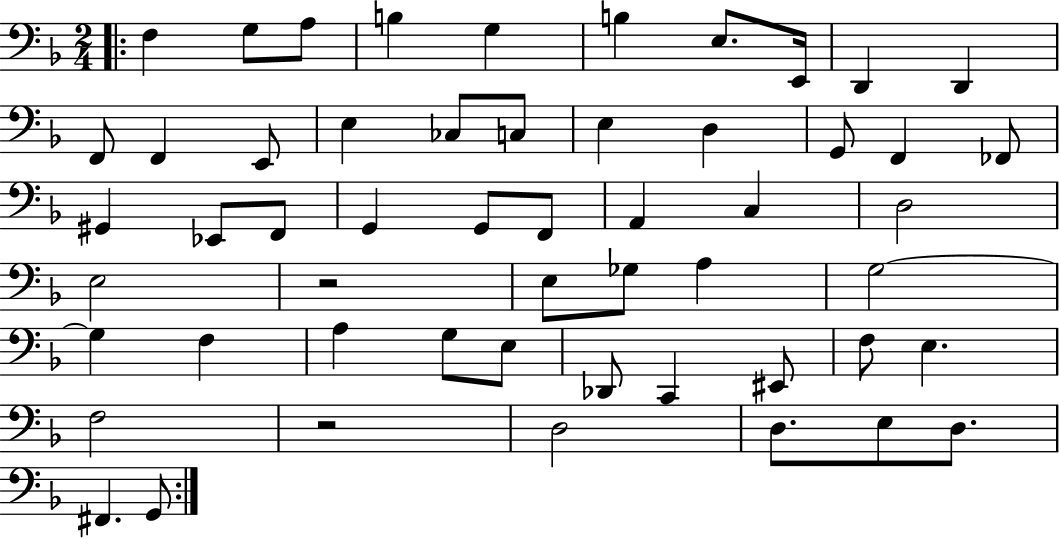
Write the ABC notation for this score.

X:1
T:
M:2/4
L:1/8
K:F clef=bass
|: F,2 G, A, | =B,2 G,2 | =B,2 E,3/2 E,,/2 | D,,2 D,,2 |
F,, F,,2 E,, | E,2 _C, =C, | E,2 D,2 | G,, F,,2 _F,, |
^G,,2 _E,, F,, | G,,2 G,, F,, | A,,2 C,2 | D,4 |
E,4 | z4 | E, _G, A,2 | G,4- |
G,2 F,2 | A,2 G, E, | _D,, C,,2 ^E,, | F, E,3 |
F,4 | z4 | D,4 | D,3/2 E, D,3/2 |
^F,,3 G,, :|